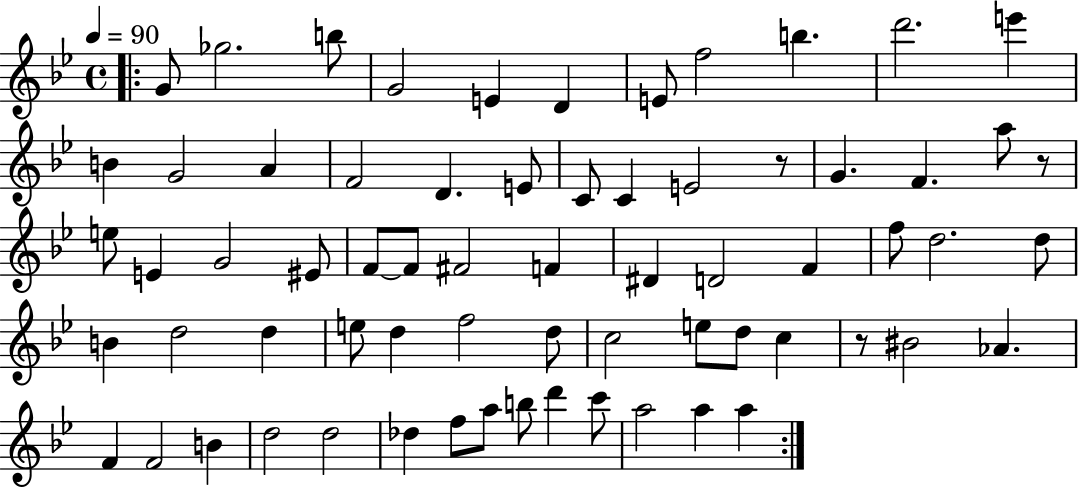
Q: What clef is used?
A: treble